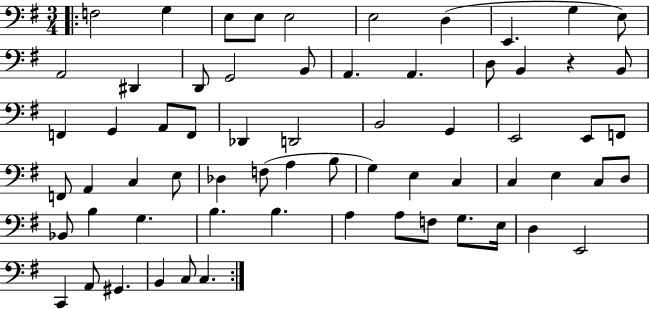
F3/h G3/q E3/e E3/e E3/h E3/h D3/q E2/q. G3/q E3/e A2/h D#2/q D2/e G2/h B2/e A2/q. A2/q. D3/e B2/q R/q B2/e F2/q G2/q A2/e F2/e Db2/q D2/h B2/h G2/q E2/h E2/e F2/e F2/e A2/q C3/q E3/e Db3/q F3/e A3/q B3/e G3/q E3/q C3/q C3/q E3/q C3/e D3/e Bb2/e B3/q G3/q. B3/q. B3/q. A3/q A3/e F3/e G3/e. E3/s D3/q E2/h C2/q A2/e G#2/q. B2/q C3/e C3/q.